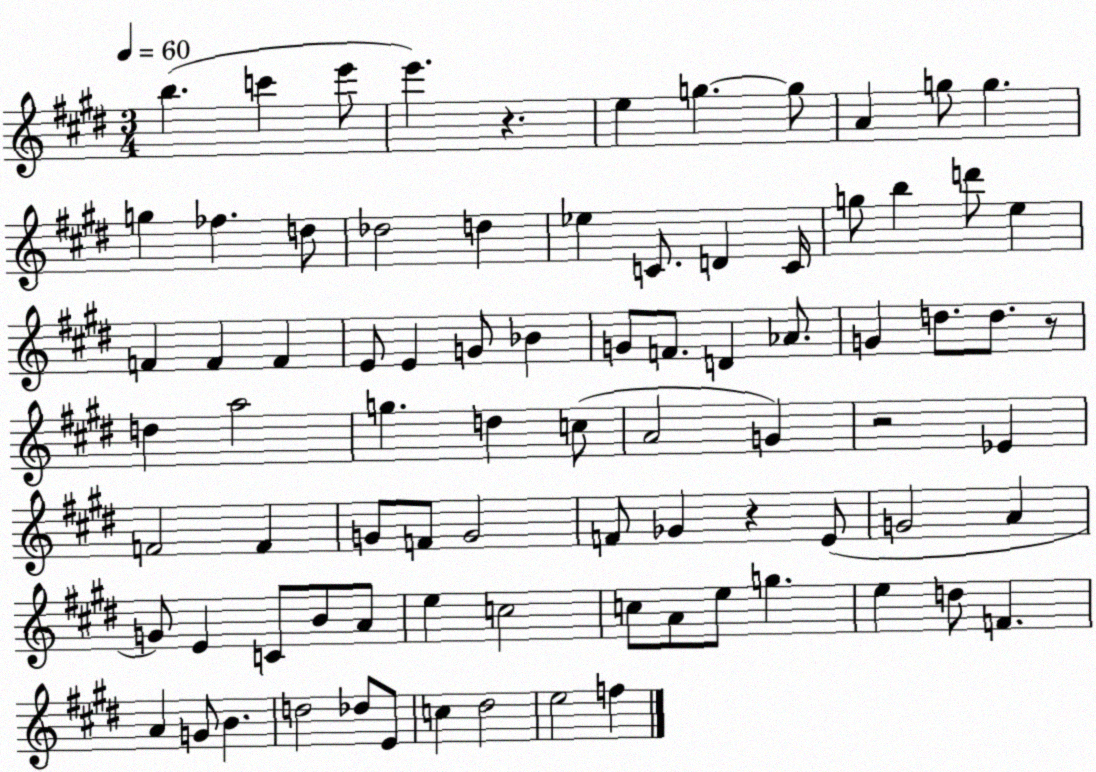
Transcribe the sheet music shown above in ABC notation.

X:1
T:
M:3/4
L:1/8
Q:1/4=60
K:E
(b3 =c'2 e' | e'3) z3 | e2 =g3- =g | A2 =g =g3 |
=g2 _f3 =d | _d4 =d2 | _e2 =C3/2 =D2 =C/2 | =g b2 =d' e2 |
=F2 =F2 =F2 | E E2 =G _B2 | =G =F3/2 =D2 _A3/2 | =G2 =d3/2 =d3/2 z |
=d2 a4 | =g3 =d2 (=c | A4 =G2) | z4 _E2 |
=F4 =F2 | =G =F =G4 | =F _G2 z2 (E | =G4 A2 |
=G) E2 =C B A | e2 =c4 | =c A e =g3 | e2 =d =F3 |
A2 =G B3 | =d4 _d E | =c2 d4 | e4 =f2 |]